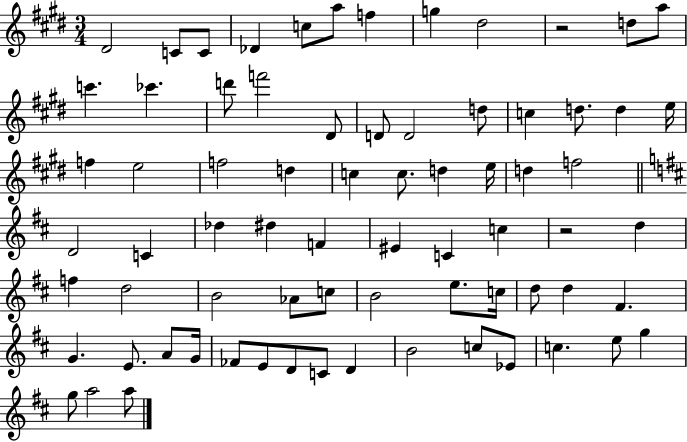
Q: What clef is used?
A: treble